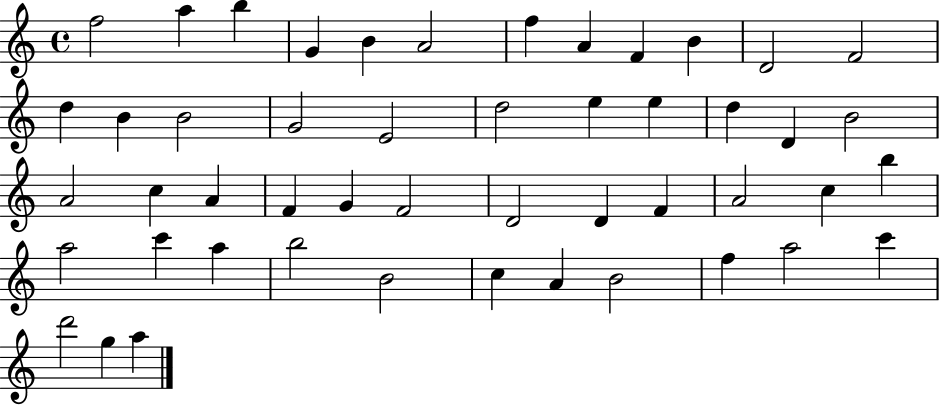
F5/h A5/q B5/q G4/q B4/q A4/h F5/q A4/q F4/q B4/q D4/h F4/h D5/q B4/q B4/h G4/h E4/h D5/h E5/q E5/q D5/q D4/q B4/h A4/h C5/q A4/q F4/q G4/q F4/h D4/h D4/q F4/q A4/h C5/q B5/q A5/h C6/q A5/q B5/h B4/h C5/q A4/q B4/h F5/q A5/h C6/q D6/h G5/q A5/q